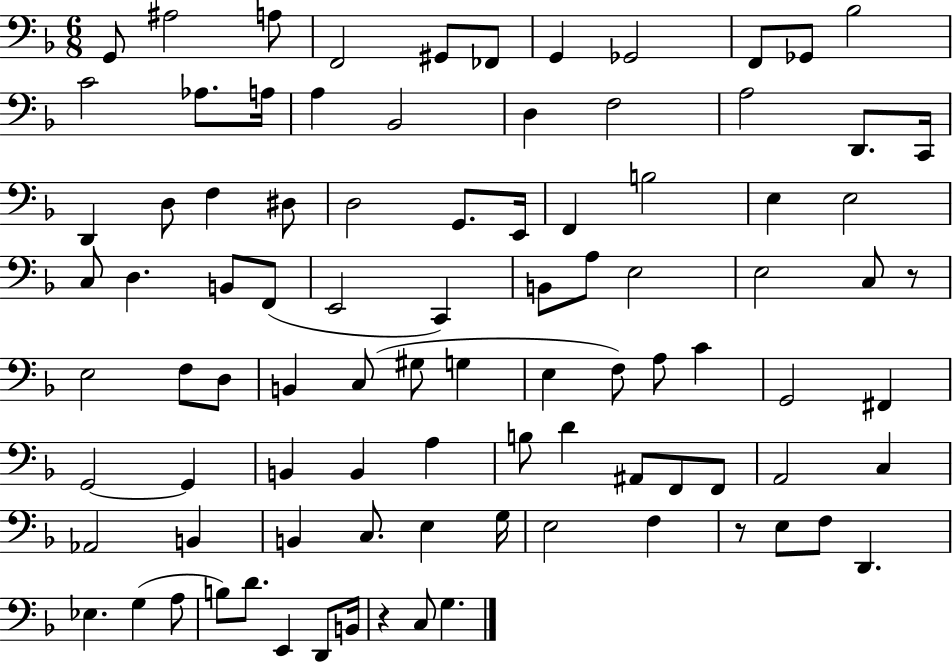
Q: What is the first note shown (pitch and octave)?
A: G2